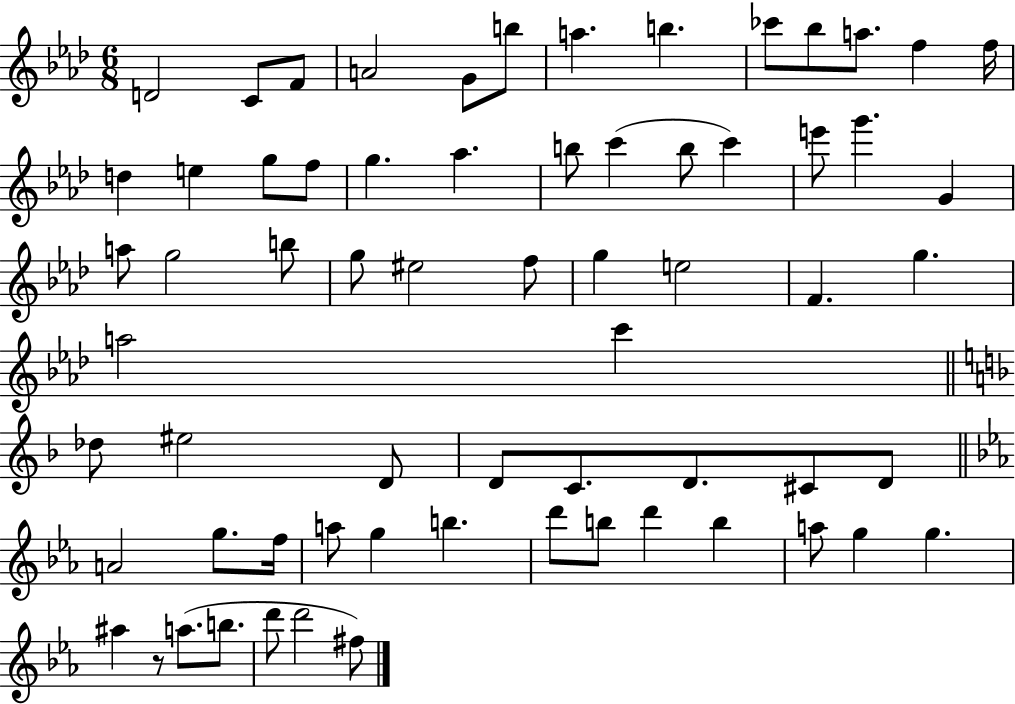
D4/h C4/e F4/e A4/h G4/e B5/e A5/q. B5/q. Cb6/e Bb5/e A5/e. F5/q F5/s D5/q E5/q G5/e F5/e G5/q. Ab5/q. B5/e C6/q B5/e C6/q E6/e G6/q. G4/q A5/e G5/h B5/e G5/e E#5/h F5/e G5/q E5/h F4/q. G5/q. A5/h C6/q Db5/e E#5/h D4/e D4/e C4/e. D4/e. C#4/e D4/e A4/h G5/e. F5/s A5/e G5/q B5/q. D6/e B5/e D6/q B5/q A5/e G5/q G5/q. A#5/q R/e A5/e. B5/e. D6/e D6/h F#5/e